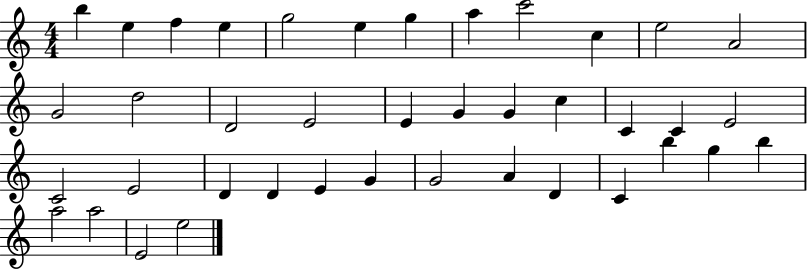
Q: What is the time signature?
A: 4/4